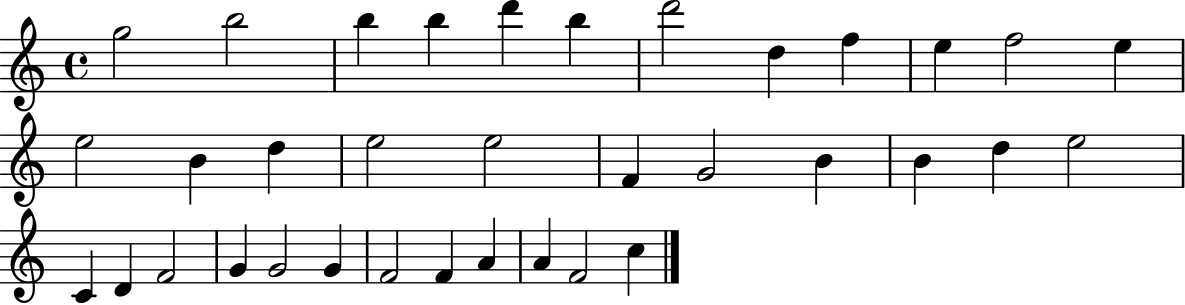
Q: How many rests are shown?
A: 0